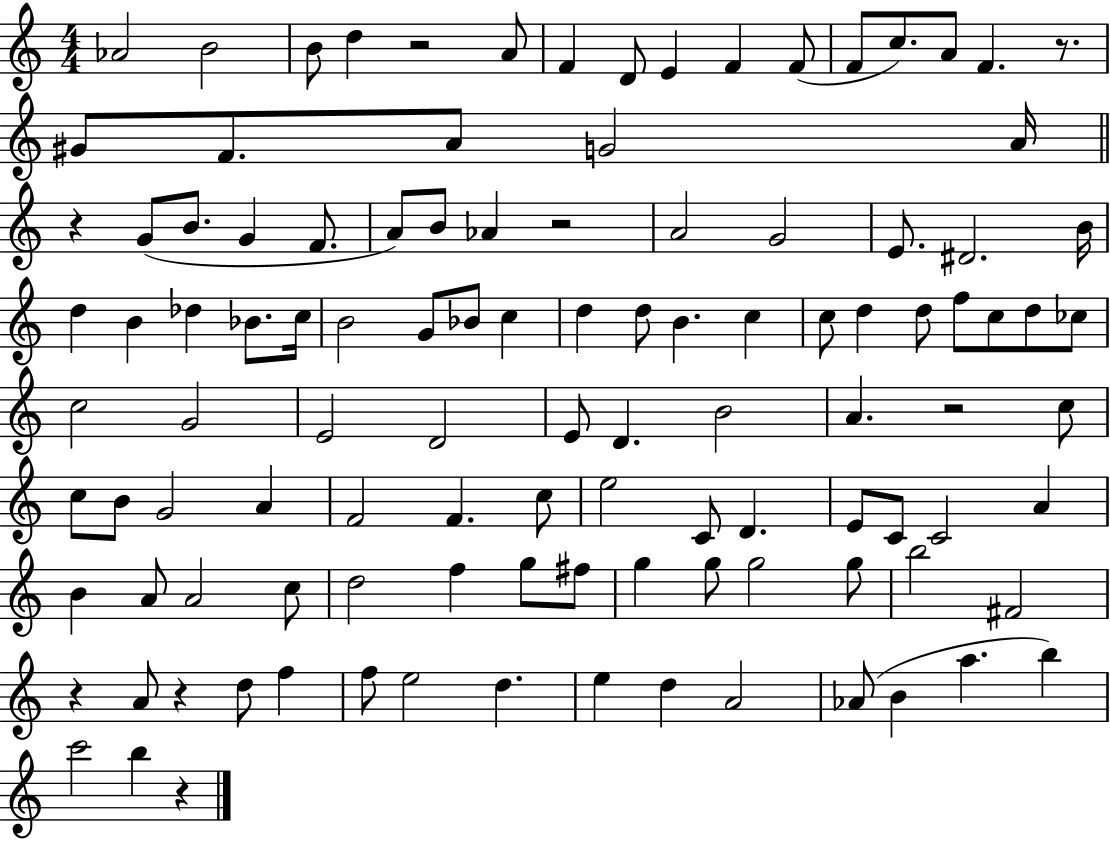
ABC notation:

X:1
T:
M:4/4
L:1/8
K:C
_A4 B4 | B d2 z4 A | F2 D E2 F2 (F | F c3/2) A F3 z3/2 |
^G F3/2 A =G4 A/2 ||
K:Am
z2 (G B3/2 G2 F3/2 | A) B _A2 z4 | A4 G4 | E3/2 ^D6 B/2 |
d2 B2 _d2 _B3/2 c/2 | B4 G _B c2 | d2 d B3 c2 | c d2 d f c d _c |
c4 G4 | E4 D4 | E D3 B4 | A3 z4 c |
c B G4 A2 | F4 F3 c | e4 C D3 | E C C4 A2 |
B2 A A4 c | d4 f2 g ^f | g2 g g4 g | b4 ^F4 |
z2 A z2 d f2 | f e4 d3 | e2 d2 A4 | (_A B2 =a3 b2) |
c'4 b2 z2 |]